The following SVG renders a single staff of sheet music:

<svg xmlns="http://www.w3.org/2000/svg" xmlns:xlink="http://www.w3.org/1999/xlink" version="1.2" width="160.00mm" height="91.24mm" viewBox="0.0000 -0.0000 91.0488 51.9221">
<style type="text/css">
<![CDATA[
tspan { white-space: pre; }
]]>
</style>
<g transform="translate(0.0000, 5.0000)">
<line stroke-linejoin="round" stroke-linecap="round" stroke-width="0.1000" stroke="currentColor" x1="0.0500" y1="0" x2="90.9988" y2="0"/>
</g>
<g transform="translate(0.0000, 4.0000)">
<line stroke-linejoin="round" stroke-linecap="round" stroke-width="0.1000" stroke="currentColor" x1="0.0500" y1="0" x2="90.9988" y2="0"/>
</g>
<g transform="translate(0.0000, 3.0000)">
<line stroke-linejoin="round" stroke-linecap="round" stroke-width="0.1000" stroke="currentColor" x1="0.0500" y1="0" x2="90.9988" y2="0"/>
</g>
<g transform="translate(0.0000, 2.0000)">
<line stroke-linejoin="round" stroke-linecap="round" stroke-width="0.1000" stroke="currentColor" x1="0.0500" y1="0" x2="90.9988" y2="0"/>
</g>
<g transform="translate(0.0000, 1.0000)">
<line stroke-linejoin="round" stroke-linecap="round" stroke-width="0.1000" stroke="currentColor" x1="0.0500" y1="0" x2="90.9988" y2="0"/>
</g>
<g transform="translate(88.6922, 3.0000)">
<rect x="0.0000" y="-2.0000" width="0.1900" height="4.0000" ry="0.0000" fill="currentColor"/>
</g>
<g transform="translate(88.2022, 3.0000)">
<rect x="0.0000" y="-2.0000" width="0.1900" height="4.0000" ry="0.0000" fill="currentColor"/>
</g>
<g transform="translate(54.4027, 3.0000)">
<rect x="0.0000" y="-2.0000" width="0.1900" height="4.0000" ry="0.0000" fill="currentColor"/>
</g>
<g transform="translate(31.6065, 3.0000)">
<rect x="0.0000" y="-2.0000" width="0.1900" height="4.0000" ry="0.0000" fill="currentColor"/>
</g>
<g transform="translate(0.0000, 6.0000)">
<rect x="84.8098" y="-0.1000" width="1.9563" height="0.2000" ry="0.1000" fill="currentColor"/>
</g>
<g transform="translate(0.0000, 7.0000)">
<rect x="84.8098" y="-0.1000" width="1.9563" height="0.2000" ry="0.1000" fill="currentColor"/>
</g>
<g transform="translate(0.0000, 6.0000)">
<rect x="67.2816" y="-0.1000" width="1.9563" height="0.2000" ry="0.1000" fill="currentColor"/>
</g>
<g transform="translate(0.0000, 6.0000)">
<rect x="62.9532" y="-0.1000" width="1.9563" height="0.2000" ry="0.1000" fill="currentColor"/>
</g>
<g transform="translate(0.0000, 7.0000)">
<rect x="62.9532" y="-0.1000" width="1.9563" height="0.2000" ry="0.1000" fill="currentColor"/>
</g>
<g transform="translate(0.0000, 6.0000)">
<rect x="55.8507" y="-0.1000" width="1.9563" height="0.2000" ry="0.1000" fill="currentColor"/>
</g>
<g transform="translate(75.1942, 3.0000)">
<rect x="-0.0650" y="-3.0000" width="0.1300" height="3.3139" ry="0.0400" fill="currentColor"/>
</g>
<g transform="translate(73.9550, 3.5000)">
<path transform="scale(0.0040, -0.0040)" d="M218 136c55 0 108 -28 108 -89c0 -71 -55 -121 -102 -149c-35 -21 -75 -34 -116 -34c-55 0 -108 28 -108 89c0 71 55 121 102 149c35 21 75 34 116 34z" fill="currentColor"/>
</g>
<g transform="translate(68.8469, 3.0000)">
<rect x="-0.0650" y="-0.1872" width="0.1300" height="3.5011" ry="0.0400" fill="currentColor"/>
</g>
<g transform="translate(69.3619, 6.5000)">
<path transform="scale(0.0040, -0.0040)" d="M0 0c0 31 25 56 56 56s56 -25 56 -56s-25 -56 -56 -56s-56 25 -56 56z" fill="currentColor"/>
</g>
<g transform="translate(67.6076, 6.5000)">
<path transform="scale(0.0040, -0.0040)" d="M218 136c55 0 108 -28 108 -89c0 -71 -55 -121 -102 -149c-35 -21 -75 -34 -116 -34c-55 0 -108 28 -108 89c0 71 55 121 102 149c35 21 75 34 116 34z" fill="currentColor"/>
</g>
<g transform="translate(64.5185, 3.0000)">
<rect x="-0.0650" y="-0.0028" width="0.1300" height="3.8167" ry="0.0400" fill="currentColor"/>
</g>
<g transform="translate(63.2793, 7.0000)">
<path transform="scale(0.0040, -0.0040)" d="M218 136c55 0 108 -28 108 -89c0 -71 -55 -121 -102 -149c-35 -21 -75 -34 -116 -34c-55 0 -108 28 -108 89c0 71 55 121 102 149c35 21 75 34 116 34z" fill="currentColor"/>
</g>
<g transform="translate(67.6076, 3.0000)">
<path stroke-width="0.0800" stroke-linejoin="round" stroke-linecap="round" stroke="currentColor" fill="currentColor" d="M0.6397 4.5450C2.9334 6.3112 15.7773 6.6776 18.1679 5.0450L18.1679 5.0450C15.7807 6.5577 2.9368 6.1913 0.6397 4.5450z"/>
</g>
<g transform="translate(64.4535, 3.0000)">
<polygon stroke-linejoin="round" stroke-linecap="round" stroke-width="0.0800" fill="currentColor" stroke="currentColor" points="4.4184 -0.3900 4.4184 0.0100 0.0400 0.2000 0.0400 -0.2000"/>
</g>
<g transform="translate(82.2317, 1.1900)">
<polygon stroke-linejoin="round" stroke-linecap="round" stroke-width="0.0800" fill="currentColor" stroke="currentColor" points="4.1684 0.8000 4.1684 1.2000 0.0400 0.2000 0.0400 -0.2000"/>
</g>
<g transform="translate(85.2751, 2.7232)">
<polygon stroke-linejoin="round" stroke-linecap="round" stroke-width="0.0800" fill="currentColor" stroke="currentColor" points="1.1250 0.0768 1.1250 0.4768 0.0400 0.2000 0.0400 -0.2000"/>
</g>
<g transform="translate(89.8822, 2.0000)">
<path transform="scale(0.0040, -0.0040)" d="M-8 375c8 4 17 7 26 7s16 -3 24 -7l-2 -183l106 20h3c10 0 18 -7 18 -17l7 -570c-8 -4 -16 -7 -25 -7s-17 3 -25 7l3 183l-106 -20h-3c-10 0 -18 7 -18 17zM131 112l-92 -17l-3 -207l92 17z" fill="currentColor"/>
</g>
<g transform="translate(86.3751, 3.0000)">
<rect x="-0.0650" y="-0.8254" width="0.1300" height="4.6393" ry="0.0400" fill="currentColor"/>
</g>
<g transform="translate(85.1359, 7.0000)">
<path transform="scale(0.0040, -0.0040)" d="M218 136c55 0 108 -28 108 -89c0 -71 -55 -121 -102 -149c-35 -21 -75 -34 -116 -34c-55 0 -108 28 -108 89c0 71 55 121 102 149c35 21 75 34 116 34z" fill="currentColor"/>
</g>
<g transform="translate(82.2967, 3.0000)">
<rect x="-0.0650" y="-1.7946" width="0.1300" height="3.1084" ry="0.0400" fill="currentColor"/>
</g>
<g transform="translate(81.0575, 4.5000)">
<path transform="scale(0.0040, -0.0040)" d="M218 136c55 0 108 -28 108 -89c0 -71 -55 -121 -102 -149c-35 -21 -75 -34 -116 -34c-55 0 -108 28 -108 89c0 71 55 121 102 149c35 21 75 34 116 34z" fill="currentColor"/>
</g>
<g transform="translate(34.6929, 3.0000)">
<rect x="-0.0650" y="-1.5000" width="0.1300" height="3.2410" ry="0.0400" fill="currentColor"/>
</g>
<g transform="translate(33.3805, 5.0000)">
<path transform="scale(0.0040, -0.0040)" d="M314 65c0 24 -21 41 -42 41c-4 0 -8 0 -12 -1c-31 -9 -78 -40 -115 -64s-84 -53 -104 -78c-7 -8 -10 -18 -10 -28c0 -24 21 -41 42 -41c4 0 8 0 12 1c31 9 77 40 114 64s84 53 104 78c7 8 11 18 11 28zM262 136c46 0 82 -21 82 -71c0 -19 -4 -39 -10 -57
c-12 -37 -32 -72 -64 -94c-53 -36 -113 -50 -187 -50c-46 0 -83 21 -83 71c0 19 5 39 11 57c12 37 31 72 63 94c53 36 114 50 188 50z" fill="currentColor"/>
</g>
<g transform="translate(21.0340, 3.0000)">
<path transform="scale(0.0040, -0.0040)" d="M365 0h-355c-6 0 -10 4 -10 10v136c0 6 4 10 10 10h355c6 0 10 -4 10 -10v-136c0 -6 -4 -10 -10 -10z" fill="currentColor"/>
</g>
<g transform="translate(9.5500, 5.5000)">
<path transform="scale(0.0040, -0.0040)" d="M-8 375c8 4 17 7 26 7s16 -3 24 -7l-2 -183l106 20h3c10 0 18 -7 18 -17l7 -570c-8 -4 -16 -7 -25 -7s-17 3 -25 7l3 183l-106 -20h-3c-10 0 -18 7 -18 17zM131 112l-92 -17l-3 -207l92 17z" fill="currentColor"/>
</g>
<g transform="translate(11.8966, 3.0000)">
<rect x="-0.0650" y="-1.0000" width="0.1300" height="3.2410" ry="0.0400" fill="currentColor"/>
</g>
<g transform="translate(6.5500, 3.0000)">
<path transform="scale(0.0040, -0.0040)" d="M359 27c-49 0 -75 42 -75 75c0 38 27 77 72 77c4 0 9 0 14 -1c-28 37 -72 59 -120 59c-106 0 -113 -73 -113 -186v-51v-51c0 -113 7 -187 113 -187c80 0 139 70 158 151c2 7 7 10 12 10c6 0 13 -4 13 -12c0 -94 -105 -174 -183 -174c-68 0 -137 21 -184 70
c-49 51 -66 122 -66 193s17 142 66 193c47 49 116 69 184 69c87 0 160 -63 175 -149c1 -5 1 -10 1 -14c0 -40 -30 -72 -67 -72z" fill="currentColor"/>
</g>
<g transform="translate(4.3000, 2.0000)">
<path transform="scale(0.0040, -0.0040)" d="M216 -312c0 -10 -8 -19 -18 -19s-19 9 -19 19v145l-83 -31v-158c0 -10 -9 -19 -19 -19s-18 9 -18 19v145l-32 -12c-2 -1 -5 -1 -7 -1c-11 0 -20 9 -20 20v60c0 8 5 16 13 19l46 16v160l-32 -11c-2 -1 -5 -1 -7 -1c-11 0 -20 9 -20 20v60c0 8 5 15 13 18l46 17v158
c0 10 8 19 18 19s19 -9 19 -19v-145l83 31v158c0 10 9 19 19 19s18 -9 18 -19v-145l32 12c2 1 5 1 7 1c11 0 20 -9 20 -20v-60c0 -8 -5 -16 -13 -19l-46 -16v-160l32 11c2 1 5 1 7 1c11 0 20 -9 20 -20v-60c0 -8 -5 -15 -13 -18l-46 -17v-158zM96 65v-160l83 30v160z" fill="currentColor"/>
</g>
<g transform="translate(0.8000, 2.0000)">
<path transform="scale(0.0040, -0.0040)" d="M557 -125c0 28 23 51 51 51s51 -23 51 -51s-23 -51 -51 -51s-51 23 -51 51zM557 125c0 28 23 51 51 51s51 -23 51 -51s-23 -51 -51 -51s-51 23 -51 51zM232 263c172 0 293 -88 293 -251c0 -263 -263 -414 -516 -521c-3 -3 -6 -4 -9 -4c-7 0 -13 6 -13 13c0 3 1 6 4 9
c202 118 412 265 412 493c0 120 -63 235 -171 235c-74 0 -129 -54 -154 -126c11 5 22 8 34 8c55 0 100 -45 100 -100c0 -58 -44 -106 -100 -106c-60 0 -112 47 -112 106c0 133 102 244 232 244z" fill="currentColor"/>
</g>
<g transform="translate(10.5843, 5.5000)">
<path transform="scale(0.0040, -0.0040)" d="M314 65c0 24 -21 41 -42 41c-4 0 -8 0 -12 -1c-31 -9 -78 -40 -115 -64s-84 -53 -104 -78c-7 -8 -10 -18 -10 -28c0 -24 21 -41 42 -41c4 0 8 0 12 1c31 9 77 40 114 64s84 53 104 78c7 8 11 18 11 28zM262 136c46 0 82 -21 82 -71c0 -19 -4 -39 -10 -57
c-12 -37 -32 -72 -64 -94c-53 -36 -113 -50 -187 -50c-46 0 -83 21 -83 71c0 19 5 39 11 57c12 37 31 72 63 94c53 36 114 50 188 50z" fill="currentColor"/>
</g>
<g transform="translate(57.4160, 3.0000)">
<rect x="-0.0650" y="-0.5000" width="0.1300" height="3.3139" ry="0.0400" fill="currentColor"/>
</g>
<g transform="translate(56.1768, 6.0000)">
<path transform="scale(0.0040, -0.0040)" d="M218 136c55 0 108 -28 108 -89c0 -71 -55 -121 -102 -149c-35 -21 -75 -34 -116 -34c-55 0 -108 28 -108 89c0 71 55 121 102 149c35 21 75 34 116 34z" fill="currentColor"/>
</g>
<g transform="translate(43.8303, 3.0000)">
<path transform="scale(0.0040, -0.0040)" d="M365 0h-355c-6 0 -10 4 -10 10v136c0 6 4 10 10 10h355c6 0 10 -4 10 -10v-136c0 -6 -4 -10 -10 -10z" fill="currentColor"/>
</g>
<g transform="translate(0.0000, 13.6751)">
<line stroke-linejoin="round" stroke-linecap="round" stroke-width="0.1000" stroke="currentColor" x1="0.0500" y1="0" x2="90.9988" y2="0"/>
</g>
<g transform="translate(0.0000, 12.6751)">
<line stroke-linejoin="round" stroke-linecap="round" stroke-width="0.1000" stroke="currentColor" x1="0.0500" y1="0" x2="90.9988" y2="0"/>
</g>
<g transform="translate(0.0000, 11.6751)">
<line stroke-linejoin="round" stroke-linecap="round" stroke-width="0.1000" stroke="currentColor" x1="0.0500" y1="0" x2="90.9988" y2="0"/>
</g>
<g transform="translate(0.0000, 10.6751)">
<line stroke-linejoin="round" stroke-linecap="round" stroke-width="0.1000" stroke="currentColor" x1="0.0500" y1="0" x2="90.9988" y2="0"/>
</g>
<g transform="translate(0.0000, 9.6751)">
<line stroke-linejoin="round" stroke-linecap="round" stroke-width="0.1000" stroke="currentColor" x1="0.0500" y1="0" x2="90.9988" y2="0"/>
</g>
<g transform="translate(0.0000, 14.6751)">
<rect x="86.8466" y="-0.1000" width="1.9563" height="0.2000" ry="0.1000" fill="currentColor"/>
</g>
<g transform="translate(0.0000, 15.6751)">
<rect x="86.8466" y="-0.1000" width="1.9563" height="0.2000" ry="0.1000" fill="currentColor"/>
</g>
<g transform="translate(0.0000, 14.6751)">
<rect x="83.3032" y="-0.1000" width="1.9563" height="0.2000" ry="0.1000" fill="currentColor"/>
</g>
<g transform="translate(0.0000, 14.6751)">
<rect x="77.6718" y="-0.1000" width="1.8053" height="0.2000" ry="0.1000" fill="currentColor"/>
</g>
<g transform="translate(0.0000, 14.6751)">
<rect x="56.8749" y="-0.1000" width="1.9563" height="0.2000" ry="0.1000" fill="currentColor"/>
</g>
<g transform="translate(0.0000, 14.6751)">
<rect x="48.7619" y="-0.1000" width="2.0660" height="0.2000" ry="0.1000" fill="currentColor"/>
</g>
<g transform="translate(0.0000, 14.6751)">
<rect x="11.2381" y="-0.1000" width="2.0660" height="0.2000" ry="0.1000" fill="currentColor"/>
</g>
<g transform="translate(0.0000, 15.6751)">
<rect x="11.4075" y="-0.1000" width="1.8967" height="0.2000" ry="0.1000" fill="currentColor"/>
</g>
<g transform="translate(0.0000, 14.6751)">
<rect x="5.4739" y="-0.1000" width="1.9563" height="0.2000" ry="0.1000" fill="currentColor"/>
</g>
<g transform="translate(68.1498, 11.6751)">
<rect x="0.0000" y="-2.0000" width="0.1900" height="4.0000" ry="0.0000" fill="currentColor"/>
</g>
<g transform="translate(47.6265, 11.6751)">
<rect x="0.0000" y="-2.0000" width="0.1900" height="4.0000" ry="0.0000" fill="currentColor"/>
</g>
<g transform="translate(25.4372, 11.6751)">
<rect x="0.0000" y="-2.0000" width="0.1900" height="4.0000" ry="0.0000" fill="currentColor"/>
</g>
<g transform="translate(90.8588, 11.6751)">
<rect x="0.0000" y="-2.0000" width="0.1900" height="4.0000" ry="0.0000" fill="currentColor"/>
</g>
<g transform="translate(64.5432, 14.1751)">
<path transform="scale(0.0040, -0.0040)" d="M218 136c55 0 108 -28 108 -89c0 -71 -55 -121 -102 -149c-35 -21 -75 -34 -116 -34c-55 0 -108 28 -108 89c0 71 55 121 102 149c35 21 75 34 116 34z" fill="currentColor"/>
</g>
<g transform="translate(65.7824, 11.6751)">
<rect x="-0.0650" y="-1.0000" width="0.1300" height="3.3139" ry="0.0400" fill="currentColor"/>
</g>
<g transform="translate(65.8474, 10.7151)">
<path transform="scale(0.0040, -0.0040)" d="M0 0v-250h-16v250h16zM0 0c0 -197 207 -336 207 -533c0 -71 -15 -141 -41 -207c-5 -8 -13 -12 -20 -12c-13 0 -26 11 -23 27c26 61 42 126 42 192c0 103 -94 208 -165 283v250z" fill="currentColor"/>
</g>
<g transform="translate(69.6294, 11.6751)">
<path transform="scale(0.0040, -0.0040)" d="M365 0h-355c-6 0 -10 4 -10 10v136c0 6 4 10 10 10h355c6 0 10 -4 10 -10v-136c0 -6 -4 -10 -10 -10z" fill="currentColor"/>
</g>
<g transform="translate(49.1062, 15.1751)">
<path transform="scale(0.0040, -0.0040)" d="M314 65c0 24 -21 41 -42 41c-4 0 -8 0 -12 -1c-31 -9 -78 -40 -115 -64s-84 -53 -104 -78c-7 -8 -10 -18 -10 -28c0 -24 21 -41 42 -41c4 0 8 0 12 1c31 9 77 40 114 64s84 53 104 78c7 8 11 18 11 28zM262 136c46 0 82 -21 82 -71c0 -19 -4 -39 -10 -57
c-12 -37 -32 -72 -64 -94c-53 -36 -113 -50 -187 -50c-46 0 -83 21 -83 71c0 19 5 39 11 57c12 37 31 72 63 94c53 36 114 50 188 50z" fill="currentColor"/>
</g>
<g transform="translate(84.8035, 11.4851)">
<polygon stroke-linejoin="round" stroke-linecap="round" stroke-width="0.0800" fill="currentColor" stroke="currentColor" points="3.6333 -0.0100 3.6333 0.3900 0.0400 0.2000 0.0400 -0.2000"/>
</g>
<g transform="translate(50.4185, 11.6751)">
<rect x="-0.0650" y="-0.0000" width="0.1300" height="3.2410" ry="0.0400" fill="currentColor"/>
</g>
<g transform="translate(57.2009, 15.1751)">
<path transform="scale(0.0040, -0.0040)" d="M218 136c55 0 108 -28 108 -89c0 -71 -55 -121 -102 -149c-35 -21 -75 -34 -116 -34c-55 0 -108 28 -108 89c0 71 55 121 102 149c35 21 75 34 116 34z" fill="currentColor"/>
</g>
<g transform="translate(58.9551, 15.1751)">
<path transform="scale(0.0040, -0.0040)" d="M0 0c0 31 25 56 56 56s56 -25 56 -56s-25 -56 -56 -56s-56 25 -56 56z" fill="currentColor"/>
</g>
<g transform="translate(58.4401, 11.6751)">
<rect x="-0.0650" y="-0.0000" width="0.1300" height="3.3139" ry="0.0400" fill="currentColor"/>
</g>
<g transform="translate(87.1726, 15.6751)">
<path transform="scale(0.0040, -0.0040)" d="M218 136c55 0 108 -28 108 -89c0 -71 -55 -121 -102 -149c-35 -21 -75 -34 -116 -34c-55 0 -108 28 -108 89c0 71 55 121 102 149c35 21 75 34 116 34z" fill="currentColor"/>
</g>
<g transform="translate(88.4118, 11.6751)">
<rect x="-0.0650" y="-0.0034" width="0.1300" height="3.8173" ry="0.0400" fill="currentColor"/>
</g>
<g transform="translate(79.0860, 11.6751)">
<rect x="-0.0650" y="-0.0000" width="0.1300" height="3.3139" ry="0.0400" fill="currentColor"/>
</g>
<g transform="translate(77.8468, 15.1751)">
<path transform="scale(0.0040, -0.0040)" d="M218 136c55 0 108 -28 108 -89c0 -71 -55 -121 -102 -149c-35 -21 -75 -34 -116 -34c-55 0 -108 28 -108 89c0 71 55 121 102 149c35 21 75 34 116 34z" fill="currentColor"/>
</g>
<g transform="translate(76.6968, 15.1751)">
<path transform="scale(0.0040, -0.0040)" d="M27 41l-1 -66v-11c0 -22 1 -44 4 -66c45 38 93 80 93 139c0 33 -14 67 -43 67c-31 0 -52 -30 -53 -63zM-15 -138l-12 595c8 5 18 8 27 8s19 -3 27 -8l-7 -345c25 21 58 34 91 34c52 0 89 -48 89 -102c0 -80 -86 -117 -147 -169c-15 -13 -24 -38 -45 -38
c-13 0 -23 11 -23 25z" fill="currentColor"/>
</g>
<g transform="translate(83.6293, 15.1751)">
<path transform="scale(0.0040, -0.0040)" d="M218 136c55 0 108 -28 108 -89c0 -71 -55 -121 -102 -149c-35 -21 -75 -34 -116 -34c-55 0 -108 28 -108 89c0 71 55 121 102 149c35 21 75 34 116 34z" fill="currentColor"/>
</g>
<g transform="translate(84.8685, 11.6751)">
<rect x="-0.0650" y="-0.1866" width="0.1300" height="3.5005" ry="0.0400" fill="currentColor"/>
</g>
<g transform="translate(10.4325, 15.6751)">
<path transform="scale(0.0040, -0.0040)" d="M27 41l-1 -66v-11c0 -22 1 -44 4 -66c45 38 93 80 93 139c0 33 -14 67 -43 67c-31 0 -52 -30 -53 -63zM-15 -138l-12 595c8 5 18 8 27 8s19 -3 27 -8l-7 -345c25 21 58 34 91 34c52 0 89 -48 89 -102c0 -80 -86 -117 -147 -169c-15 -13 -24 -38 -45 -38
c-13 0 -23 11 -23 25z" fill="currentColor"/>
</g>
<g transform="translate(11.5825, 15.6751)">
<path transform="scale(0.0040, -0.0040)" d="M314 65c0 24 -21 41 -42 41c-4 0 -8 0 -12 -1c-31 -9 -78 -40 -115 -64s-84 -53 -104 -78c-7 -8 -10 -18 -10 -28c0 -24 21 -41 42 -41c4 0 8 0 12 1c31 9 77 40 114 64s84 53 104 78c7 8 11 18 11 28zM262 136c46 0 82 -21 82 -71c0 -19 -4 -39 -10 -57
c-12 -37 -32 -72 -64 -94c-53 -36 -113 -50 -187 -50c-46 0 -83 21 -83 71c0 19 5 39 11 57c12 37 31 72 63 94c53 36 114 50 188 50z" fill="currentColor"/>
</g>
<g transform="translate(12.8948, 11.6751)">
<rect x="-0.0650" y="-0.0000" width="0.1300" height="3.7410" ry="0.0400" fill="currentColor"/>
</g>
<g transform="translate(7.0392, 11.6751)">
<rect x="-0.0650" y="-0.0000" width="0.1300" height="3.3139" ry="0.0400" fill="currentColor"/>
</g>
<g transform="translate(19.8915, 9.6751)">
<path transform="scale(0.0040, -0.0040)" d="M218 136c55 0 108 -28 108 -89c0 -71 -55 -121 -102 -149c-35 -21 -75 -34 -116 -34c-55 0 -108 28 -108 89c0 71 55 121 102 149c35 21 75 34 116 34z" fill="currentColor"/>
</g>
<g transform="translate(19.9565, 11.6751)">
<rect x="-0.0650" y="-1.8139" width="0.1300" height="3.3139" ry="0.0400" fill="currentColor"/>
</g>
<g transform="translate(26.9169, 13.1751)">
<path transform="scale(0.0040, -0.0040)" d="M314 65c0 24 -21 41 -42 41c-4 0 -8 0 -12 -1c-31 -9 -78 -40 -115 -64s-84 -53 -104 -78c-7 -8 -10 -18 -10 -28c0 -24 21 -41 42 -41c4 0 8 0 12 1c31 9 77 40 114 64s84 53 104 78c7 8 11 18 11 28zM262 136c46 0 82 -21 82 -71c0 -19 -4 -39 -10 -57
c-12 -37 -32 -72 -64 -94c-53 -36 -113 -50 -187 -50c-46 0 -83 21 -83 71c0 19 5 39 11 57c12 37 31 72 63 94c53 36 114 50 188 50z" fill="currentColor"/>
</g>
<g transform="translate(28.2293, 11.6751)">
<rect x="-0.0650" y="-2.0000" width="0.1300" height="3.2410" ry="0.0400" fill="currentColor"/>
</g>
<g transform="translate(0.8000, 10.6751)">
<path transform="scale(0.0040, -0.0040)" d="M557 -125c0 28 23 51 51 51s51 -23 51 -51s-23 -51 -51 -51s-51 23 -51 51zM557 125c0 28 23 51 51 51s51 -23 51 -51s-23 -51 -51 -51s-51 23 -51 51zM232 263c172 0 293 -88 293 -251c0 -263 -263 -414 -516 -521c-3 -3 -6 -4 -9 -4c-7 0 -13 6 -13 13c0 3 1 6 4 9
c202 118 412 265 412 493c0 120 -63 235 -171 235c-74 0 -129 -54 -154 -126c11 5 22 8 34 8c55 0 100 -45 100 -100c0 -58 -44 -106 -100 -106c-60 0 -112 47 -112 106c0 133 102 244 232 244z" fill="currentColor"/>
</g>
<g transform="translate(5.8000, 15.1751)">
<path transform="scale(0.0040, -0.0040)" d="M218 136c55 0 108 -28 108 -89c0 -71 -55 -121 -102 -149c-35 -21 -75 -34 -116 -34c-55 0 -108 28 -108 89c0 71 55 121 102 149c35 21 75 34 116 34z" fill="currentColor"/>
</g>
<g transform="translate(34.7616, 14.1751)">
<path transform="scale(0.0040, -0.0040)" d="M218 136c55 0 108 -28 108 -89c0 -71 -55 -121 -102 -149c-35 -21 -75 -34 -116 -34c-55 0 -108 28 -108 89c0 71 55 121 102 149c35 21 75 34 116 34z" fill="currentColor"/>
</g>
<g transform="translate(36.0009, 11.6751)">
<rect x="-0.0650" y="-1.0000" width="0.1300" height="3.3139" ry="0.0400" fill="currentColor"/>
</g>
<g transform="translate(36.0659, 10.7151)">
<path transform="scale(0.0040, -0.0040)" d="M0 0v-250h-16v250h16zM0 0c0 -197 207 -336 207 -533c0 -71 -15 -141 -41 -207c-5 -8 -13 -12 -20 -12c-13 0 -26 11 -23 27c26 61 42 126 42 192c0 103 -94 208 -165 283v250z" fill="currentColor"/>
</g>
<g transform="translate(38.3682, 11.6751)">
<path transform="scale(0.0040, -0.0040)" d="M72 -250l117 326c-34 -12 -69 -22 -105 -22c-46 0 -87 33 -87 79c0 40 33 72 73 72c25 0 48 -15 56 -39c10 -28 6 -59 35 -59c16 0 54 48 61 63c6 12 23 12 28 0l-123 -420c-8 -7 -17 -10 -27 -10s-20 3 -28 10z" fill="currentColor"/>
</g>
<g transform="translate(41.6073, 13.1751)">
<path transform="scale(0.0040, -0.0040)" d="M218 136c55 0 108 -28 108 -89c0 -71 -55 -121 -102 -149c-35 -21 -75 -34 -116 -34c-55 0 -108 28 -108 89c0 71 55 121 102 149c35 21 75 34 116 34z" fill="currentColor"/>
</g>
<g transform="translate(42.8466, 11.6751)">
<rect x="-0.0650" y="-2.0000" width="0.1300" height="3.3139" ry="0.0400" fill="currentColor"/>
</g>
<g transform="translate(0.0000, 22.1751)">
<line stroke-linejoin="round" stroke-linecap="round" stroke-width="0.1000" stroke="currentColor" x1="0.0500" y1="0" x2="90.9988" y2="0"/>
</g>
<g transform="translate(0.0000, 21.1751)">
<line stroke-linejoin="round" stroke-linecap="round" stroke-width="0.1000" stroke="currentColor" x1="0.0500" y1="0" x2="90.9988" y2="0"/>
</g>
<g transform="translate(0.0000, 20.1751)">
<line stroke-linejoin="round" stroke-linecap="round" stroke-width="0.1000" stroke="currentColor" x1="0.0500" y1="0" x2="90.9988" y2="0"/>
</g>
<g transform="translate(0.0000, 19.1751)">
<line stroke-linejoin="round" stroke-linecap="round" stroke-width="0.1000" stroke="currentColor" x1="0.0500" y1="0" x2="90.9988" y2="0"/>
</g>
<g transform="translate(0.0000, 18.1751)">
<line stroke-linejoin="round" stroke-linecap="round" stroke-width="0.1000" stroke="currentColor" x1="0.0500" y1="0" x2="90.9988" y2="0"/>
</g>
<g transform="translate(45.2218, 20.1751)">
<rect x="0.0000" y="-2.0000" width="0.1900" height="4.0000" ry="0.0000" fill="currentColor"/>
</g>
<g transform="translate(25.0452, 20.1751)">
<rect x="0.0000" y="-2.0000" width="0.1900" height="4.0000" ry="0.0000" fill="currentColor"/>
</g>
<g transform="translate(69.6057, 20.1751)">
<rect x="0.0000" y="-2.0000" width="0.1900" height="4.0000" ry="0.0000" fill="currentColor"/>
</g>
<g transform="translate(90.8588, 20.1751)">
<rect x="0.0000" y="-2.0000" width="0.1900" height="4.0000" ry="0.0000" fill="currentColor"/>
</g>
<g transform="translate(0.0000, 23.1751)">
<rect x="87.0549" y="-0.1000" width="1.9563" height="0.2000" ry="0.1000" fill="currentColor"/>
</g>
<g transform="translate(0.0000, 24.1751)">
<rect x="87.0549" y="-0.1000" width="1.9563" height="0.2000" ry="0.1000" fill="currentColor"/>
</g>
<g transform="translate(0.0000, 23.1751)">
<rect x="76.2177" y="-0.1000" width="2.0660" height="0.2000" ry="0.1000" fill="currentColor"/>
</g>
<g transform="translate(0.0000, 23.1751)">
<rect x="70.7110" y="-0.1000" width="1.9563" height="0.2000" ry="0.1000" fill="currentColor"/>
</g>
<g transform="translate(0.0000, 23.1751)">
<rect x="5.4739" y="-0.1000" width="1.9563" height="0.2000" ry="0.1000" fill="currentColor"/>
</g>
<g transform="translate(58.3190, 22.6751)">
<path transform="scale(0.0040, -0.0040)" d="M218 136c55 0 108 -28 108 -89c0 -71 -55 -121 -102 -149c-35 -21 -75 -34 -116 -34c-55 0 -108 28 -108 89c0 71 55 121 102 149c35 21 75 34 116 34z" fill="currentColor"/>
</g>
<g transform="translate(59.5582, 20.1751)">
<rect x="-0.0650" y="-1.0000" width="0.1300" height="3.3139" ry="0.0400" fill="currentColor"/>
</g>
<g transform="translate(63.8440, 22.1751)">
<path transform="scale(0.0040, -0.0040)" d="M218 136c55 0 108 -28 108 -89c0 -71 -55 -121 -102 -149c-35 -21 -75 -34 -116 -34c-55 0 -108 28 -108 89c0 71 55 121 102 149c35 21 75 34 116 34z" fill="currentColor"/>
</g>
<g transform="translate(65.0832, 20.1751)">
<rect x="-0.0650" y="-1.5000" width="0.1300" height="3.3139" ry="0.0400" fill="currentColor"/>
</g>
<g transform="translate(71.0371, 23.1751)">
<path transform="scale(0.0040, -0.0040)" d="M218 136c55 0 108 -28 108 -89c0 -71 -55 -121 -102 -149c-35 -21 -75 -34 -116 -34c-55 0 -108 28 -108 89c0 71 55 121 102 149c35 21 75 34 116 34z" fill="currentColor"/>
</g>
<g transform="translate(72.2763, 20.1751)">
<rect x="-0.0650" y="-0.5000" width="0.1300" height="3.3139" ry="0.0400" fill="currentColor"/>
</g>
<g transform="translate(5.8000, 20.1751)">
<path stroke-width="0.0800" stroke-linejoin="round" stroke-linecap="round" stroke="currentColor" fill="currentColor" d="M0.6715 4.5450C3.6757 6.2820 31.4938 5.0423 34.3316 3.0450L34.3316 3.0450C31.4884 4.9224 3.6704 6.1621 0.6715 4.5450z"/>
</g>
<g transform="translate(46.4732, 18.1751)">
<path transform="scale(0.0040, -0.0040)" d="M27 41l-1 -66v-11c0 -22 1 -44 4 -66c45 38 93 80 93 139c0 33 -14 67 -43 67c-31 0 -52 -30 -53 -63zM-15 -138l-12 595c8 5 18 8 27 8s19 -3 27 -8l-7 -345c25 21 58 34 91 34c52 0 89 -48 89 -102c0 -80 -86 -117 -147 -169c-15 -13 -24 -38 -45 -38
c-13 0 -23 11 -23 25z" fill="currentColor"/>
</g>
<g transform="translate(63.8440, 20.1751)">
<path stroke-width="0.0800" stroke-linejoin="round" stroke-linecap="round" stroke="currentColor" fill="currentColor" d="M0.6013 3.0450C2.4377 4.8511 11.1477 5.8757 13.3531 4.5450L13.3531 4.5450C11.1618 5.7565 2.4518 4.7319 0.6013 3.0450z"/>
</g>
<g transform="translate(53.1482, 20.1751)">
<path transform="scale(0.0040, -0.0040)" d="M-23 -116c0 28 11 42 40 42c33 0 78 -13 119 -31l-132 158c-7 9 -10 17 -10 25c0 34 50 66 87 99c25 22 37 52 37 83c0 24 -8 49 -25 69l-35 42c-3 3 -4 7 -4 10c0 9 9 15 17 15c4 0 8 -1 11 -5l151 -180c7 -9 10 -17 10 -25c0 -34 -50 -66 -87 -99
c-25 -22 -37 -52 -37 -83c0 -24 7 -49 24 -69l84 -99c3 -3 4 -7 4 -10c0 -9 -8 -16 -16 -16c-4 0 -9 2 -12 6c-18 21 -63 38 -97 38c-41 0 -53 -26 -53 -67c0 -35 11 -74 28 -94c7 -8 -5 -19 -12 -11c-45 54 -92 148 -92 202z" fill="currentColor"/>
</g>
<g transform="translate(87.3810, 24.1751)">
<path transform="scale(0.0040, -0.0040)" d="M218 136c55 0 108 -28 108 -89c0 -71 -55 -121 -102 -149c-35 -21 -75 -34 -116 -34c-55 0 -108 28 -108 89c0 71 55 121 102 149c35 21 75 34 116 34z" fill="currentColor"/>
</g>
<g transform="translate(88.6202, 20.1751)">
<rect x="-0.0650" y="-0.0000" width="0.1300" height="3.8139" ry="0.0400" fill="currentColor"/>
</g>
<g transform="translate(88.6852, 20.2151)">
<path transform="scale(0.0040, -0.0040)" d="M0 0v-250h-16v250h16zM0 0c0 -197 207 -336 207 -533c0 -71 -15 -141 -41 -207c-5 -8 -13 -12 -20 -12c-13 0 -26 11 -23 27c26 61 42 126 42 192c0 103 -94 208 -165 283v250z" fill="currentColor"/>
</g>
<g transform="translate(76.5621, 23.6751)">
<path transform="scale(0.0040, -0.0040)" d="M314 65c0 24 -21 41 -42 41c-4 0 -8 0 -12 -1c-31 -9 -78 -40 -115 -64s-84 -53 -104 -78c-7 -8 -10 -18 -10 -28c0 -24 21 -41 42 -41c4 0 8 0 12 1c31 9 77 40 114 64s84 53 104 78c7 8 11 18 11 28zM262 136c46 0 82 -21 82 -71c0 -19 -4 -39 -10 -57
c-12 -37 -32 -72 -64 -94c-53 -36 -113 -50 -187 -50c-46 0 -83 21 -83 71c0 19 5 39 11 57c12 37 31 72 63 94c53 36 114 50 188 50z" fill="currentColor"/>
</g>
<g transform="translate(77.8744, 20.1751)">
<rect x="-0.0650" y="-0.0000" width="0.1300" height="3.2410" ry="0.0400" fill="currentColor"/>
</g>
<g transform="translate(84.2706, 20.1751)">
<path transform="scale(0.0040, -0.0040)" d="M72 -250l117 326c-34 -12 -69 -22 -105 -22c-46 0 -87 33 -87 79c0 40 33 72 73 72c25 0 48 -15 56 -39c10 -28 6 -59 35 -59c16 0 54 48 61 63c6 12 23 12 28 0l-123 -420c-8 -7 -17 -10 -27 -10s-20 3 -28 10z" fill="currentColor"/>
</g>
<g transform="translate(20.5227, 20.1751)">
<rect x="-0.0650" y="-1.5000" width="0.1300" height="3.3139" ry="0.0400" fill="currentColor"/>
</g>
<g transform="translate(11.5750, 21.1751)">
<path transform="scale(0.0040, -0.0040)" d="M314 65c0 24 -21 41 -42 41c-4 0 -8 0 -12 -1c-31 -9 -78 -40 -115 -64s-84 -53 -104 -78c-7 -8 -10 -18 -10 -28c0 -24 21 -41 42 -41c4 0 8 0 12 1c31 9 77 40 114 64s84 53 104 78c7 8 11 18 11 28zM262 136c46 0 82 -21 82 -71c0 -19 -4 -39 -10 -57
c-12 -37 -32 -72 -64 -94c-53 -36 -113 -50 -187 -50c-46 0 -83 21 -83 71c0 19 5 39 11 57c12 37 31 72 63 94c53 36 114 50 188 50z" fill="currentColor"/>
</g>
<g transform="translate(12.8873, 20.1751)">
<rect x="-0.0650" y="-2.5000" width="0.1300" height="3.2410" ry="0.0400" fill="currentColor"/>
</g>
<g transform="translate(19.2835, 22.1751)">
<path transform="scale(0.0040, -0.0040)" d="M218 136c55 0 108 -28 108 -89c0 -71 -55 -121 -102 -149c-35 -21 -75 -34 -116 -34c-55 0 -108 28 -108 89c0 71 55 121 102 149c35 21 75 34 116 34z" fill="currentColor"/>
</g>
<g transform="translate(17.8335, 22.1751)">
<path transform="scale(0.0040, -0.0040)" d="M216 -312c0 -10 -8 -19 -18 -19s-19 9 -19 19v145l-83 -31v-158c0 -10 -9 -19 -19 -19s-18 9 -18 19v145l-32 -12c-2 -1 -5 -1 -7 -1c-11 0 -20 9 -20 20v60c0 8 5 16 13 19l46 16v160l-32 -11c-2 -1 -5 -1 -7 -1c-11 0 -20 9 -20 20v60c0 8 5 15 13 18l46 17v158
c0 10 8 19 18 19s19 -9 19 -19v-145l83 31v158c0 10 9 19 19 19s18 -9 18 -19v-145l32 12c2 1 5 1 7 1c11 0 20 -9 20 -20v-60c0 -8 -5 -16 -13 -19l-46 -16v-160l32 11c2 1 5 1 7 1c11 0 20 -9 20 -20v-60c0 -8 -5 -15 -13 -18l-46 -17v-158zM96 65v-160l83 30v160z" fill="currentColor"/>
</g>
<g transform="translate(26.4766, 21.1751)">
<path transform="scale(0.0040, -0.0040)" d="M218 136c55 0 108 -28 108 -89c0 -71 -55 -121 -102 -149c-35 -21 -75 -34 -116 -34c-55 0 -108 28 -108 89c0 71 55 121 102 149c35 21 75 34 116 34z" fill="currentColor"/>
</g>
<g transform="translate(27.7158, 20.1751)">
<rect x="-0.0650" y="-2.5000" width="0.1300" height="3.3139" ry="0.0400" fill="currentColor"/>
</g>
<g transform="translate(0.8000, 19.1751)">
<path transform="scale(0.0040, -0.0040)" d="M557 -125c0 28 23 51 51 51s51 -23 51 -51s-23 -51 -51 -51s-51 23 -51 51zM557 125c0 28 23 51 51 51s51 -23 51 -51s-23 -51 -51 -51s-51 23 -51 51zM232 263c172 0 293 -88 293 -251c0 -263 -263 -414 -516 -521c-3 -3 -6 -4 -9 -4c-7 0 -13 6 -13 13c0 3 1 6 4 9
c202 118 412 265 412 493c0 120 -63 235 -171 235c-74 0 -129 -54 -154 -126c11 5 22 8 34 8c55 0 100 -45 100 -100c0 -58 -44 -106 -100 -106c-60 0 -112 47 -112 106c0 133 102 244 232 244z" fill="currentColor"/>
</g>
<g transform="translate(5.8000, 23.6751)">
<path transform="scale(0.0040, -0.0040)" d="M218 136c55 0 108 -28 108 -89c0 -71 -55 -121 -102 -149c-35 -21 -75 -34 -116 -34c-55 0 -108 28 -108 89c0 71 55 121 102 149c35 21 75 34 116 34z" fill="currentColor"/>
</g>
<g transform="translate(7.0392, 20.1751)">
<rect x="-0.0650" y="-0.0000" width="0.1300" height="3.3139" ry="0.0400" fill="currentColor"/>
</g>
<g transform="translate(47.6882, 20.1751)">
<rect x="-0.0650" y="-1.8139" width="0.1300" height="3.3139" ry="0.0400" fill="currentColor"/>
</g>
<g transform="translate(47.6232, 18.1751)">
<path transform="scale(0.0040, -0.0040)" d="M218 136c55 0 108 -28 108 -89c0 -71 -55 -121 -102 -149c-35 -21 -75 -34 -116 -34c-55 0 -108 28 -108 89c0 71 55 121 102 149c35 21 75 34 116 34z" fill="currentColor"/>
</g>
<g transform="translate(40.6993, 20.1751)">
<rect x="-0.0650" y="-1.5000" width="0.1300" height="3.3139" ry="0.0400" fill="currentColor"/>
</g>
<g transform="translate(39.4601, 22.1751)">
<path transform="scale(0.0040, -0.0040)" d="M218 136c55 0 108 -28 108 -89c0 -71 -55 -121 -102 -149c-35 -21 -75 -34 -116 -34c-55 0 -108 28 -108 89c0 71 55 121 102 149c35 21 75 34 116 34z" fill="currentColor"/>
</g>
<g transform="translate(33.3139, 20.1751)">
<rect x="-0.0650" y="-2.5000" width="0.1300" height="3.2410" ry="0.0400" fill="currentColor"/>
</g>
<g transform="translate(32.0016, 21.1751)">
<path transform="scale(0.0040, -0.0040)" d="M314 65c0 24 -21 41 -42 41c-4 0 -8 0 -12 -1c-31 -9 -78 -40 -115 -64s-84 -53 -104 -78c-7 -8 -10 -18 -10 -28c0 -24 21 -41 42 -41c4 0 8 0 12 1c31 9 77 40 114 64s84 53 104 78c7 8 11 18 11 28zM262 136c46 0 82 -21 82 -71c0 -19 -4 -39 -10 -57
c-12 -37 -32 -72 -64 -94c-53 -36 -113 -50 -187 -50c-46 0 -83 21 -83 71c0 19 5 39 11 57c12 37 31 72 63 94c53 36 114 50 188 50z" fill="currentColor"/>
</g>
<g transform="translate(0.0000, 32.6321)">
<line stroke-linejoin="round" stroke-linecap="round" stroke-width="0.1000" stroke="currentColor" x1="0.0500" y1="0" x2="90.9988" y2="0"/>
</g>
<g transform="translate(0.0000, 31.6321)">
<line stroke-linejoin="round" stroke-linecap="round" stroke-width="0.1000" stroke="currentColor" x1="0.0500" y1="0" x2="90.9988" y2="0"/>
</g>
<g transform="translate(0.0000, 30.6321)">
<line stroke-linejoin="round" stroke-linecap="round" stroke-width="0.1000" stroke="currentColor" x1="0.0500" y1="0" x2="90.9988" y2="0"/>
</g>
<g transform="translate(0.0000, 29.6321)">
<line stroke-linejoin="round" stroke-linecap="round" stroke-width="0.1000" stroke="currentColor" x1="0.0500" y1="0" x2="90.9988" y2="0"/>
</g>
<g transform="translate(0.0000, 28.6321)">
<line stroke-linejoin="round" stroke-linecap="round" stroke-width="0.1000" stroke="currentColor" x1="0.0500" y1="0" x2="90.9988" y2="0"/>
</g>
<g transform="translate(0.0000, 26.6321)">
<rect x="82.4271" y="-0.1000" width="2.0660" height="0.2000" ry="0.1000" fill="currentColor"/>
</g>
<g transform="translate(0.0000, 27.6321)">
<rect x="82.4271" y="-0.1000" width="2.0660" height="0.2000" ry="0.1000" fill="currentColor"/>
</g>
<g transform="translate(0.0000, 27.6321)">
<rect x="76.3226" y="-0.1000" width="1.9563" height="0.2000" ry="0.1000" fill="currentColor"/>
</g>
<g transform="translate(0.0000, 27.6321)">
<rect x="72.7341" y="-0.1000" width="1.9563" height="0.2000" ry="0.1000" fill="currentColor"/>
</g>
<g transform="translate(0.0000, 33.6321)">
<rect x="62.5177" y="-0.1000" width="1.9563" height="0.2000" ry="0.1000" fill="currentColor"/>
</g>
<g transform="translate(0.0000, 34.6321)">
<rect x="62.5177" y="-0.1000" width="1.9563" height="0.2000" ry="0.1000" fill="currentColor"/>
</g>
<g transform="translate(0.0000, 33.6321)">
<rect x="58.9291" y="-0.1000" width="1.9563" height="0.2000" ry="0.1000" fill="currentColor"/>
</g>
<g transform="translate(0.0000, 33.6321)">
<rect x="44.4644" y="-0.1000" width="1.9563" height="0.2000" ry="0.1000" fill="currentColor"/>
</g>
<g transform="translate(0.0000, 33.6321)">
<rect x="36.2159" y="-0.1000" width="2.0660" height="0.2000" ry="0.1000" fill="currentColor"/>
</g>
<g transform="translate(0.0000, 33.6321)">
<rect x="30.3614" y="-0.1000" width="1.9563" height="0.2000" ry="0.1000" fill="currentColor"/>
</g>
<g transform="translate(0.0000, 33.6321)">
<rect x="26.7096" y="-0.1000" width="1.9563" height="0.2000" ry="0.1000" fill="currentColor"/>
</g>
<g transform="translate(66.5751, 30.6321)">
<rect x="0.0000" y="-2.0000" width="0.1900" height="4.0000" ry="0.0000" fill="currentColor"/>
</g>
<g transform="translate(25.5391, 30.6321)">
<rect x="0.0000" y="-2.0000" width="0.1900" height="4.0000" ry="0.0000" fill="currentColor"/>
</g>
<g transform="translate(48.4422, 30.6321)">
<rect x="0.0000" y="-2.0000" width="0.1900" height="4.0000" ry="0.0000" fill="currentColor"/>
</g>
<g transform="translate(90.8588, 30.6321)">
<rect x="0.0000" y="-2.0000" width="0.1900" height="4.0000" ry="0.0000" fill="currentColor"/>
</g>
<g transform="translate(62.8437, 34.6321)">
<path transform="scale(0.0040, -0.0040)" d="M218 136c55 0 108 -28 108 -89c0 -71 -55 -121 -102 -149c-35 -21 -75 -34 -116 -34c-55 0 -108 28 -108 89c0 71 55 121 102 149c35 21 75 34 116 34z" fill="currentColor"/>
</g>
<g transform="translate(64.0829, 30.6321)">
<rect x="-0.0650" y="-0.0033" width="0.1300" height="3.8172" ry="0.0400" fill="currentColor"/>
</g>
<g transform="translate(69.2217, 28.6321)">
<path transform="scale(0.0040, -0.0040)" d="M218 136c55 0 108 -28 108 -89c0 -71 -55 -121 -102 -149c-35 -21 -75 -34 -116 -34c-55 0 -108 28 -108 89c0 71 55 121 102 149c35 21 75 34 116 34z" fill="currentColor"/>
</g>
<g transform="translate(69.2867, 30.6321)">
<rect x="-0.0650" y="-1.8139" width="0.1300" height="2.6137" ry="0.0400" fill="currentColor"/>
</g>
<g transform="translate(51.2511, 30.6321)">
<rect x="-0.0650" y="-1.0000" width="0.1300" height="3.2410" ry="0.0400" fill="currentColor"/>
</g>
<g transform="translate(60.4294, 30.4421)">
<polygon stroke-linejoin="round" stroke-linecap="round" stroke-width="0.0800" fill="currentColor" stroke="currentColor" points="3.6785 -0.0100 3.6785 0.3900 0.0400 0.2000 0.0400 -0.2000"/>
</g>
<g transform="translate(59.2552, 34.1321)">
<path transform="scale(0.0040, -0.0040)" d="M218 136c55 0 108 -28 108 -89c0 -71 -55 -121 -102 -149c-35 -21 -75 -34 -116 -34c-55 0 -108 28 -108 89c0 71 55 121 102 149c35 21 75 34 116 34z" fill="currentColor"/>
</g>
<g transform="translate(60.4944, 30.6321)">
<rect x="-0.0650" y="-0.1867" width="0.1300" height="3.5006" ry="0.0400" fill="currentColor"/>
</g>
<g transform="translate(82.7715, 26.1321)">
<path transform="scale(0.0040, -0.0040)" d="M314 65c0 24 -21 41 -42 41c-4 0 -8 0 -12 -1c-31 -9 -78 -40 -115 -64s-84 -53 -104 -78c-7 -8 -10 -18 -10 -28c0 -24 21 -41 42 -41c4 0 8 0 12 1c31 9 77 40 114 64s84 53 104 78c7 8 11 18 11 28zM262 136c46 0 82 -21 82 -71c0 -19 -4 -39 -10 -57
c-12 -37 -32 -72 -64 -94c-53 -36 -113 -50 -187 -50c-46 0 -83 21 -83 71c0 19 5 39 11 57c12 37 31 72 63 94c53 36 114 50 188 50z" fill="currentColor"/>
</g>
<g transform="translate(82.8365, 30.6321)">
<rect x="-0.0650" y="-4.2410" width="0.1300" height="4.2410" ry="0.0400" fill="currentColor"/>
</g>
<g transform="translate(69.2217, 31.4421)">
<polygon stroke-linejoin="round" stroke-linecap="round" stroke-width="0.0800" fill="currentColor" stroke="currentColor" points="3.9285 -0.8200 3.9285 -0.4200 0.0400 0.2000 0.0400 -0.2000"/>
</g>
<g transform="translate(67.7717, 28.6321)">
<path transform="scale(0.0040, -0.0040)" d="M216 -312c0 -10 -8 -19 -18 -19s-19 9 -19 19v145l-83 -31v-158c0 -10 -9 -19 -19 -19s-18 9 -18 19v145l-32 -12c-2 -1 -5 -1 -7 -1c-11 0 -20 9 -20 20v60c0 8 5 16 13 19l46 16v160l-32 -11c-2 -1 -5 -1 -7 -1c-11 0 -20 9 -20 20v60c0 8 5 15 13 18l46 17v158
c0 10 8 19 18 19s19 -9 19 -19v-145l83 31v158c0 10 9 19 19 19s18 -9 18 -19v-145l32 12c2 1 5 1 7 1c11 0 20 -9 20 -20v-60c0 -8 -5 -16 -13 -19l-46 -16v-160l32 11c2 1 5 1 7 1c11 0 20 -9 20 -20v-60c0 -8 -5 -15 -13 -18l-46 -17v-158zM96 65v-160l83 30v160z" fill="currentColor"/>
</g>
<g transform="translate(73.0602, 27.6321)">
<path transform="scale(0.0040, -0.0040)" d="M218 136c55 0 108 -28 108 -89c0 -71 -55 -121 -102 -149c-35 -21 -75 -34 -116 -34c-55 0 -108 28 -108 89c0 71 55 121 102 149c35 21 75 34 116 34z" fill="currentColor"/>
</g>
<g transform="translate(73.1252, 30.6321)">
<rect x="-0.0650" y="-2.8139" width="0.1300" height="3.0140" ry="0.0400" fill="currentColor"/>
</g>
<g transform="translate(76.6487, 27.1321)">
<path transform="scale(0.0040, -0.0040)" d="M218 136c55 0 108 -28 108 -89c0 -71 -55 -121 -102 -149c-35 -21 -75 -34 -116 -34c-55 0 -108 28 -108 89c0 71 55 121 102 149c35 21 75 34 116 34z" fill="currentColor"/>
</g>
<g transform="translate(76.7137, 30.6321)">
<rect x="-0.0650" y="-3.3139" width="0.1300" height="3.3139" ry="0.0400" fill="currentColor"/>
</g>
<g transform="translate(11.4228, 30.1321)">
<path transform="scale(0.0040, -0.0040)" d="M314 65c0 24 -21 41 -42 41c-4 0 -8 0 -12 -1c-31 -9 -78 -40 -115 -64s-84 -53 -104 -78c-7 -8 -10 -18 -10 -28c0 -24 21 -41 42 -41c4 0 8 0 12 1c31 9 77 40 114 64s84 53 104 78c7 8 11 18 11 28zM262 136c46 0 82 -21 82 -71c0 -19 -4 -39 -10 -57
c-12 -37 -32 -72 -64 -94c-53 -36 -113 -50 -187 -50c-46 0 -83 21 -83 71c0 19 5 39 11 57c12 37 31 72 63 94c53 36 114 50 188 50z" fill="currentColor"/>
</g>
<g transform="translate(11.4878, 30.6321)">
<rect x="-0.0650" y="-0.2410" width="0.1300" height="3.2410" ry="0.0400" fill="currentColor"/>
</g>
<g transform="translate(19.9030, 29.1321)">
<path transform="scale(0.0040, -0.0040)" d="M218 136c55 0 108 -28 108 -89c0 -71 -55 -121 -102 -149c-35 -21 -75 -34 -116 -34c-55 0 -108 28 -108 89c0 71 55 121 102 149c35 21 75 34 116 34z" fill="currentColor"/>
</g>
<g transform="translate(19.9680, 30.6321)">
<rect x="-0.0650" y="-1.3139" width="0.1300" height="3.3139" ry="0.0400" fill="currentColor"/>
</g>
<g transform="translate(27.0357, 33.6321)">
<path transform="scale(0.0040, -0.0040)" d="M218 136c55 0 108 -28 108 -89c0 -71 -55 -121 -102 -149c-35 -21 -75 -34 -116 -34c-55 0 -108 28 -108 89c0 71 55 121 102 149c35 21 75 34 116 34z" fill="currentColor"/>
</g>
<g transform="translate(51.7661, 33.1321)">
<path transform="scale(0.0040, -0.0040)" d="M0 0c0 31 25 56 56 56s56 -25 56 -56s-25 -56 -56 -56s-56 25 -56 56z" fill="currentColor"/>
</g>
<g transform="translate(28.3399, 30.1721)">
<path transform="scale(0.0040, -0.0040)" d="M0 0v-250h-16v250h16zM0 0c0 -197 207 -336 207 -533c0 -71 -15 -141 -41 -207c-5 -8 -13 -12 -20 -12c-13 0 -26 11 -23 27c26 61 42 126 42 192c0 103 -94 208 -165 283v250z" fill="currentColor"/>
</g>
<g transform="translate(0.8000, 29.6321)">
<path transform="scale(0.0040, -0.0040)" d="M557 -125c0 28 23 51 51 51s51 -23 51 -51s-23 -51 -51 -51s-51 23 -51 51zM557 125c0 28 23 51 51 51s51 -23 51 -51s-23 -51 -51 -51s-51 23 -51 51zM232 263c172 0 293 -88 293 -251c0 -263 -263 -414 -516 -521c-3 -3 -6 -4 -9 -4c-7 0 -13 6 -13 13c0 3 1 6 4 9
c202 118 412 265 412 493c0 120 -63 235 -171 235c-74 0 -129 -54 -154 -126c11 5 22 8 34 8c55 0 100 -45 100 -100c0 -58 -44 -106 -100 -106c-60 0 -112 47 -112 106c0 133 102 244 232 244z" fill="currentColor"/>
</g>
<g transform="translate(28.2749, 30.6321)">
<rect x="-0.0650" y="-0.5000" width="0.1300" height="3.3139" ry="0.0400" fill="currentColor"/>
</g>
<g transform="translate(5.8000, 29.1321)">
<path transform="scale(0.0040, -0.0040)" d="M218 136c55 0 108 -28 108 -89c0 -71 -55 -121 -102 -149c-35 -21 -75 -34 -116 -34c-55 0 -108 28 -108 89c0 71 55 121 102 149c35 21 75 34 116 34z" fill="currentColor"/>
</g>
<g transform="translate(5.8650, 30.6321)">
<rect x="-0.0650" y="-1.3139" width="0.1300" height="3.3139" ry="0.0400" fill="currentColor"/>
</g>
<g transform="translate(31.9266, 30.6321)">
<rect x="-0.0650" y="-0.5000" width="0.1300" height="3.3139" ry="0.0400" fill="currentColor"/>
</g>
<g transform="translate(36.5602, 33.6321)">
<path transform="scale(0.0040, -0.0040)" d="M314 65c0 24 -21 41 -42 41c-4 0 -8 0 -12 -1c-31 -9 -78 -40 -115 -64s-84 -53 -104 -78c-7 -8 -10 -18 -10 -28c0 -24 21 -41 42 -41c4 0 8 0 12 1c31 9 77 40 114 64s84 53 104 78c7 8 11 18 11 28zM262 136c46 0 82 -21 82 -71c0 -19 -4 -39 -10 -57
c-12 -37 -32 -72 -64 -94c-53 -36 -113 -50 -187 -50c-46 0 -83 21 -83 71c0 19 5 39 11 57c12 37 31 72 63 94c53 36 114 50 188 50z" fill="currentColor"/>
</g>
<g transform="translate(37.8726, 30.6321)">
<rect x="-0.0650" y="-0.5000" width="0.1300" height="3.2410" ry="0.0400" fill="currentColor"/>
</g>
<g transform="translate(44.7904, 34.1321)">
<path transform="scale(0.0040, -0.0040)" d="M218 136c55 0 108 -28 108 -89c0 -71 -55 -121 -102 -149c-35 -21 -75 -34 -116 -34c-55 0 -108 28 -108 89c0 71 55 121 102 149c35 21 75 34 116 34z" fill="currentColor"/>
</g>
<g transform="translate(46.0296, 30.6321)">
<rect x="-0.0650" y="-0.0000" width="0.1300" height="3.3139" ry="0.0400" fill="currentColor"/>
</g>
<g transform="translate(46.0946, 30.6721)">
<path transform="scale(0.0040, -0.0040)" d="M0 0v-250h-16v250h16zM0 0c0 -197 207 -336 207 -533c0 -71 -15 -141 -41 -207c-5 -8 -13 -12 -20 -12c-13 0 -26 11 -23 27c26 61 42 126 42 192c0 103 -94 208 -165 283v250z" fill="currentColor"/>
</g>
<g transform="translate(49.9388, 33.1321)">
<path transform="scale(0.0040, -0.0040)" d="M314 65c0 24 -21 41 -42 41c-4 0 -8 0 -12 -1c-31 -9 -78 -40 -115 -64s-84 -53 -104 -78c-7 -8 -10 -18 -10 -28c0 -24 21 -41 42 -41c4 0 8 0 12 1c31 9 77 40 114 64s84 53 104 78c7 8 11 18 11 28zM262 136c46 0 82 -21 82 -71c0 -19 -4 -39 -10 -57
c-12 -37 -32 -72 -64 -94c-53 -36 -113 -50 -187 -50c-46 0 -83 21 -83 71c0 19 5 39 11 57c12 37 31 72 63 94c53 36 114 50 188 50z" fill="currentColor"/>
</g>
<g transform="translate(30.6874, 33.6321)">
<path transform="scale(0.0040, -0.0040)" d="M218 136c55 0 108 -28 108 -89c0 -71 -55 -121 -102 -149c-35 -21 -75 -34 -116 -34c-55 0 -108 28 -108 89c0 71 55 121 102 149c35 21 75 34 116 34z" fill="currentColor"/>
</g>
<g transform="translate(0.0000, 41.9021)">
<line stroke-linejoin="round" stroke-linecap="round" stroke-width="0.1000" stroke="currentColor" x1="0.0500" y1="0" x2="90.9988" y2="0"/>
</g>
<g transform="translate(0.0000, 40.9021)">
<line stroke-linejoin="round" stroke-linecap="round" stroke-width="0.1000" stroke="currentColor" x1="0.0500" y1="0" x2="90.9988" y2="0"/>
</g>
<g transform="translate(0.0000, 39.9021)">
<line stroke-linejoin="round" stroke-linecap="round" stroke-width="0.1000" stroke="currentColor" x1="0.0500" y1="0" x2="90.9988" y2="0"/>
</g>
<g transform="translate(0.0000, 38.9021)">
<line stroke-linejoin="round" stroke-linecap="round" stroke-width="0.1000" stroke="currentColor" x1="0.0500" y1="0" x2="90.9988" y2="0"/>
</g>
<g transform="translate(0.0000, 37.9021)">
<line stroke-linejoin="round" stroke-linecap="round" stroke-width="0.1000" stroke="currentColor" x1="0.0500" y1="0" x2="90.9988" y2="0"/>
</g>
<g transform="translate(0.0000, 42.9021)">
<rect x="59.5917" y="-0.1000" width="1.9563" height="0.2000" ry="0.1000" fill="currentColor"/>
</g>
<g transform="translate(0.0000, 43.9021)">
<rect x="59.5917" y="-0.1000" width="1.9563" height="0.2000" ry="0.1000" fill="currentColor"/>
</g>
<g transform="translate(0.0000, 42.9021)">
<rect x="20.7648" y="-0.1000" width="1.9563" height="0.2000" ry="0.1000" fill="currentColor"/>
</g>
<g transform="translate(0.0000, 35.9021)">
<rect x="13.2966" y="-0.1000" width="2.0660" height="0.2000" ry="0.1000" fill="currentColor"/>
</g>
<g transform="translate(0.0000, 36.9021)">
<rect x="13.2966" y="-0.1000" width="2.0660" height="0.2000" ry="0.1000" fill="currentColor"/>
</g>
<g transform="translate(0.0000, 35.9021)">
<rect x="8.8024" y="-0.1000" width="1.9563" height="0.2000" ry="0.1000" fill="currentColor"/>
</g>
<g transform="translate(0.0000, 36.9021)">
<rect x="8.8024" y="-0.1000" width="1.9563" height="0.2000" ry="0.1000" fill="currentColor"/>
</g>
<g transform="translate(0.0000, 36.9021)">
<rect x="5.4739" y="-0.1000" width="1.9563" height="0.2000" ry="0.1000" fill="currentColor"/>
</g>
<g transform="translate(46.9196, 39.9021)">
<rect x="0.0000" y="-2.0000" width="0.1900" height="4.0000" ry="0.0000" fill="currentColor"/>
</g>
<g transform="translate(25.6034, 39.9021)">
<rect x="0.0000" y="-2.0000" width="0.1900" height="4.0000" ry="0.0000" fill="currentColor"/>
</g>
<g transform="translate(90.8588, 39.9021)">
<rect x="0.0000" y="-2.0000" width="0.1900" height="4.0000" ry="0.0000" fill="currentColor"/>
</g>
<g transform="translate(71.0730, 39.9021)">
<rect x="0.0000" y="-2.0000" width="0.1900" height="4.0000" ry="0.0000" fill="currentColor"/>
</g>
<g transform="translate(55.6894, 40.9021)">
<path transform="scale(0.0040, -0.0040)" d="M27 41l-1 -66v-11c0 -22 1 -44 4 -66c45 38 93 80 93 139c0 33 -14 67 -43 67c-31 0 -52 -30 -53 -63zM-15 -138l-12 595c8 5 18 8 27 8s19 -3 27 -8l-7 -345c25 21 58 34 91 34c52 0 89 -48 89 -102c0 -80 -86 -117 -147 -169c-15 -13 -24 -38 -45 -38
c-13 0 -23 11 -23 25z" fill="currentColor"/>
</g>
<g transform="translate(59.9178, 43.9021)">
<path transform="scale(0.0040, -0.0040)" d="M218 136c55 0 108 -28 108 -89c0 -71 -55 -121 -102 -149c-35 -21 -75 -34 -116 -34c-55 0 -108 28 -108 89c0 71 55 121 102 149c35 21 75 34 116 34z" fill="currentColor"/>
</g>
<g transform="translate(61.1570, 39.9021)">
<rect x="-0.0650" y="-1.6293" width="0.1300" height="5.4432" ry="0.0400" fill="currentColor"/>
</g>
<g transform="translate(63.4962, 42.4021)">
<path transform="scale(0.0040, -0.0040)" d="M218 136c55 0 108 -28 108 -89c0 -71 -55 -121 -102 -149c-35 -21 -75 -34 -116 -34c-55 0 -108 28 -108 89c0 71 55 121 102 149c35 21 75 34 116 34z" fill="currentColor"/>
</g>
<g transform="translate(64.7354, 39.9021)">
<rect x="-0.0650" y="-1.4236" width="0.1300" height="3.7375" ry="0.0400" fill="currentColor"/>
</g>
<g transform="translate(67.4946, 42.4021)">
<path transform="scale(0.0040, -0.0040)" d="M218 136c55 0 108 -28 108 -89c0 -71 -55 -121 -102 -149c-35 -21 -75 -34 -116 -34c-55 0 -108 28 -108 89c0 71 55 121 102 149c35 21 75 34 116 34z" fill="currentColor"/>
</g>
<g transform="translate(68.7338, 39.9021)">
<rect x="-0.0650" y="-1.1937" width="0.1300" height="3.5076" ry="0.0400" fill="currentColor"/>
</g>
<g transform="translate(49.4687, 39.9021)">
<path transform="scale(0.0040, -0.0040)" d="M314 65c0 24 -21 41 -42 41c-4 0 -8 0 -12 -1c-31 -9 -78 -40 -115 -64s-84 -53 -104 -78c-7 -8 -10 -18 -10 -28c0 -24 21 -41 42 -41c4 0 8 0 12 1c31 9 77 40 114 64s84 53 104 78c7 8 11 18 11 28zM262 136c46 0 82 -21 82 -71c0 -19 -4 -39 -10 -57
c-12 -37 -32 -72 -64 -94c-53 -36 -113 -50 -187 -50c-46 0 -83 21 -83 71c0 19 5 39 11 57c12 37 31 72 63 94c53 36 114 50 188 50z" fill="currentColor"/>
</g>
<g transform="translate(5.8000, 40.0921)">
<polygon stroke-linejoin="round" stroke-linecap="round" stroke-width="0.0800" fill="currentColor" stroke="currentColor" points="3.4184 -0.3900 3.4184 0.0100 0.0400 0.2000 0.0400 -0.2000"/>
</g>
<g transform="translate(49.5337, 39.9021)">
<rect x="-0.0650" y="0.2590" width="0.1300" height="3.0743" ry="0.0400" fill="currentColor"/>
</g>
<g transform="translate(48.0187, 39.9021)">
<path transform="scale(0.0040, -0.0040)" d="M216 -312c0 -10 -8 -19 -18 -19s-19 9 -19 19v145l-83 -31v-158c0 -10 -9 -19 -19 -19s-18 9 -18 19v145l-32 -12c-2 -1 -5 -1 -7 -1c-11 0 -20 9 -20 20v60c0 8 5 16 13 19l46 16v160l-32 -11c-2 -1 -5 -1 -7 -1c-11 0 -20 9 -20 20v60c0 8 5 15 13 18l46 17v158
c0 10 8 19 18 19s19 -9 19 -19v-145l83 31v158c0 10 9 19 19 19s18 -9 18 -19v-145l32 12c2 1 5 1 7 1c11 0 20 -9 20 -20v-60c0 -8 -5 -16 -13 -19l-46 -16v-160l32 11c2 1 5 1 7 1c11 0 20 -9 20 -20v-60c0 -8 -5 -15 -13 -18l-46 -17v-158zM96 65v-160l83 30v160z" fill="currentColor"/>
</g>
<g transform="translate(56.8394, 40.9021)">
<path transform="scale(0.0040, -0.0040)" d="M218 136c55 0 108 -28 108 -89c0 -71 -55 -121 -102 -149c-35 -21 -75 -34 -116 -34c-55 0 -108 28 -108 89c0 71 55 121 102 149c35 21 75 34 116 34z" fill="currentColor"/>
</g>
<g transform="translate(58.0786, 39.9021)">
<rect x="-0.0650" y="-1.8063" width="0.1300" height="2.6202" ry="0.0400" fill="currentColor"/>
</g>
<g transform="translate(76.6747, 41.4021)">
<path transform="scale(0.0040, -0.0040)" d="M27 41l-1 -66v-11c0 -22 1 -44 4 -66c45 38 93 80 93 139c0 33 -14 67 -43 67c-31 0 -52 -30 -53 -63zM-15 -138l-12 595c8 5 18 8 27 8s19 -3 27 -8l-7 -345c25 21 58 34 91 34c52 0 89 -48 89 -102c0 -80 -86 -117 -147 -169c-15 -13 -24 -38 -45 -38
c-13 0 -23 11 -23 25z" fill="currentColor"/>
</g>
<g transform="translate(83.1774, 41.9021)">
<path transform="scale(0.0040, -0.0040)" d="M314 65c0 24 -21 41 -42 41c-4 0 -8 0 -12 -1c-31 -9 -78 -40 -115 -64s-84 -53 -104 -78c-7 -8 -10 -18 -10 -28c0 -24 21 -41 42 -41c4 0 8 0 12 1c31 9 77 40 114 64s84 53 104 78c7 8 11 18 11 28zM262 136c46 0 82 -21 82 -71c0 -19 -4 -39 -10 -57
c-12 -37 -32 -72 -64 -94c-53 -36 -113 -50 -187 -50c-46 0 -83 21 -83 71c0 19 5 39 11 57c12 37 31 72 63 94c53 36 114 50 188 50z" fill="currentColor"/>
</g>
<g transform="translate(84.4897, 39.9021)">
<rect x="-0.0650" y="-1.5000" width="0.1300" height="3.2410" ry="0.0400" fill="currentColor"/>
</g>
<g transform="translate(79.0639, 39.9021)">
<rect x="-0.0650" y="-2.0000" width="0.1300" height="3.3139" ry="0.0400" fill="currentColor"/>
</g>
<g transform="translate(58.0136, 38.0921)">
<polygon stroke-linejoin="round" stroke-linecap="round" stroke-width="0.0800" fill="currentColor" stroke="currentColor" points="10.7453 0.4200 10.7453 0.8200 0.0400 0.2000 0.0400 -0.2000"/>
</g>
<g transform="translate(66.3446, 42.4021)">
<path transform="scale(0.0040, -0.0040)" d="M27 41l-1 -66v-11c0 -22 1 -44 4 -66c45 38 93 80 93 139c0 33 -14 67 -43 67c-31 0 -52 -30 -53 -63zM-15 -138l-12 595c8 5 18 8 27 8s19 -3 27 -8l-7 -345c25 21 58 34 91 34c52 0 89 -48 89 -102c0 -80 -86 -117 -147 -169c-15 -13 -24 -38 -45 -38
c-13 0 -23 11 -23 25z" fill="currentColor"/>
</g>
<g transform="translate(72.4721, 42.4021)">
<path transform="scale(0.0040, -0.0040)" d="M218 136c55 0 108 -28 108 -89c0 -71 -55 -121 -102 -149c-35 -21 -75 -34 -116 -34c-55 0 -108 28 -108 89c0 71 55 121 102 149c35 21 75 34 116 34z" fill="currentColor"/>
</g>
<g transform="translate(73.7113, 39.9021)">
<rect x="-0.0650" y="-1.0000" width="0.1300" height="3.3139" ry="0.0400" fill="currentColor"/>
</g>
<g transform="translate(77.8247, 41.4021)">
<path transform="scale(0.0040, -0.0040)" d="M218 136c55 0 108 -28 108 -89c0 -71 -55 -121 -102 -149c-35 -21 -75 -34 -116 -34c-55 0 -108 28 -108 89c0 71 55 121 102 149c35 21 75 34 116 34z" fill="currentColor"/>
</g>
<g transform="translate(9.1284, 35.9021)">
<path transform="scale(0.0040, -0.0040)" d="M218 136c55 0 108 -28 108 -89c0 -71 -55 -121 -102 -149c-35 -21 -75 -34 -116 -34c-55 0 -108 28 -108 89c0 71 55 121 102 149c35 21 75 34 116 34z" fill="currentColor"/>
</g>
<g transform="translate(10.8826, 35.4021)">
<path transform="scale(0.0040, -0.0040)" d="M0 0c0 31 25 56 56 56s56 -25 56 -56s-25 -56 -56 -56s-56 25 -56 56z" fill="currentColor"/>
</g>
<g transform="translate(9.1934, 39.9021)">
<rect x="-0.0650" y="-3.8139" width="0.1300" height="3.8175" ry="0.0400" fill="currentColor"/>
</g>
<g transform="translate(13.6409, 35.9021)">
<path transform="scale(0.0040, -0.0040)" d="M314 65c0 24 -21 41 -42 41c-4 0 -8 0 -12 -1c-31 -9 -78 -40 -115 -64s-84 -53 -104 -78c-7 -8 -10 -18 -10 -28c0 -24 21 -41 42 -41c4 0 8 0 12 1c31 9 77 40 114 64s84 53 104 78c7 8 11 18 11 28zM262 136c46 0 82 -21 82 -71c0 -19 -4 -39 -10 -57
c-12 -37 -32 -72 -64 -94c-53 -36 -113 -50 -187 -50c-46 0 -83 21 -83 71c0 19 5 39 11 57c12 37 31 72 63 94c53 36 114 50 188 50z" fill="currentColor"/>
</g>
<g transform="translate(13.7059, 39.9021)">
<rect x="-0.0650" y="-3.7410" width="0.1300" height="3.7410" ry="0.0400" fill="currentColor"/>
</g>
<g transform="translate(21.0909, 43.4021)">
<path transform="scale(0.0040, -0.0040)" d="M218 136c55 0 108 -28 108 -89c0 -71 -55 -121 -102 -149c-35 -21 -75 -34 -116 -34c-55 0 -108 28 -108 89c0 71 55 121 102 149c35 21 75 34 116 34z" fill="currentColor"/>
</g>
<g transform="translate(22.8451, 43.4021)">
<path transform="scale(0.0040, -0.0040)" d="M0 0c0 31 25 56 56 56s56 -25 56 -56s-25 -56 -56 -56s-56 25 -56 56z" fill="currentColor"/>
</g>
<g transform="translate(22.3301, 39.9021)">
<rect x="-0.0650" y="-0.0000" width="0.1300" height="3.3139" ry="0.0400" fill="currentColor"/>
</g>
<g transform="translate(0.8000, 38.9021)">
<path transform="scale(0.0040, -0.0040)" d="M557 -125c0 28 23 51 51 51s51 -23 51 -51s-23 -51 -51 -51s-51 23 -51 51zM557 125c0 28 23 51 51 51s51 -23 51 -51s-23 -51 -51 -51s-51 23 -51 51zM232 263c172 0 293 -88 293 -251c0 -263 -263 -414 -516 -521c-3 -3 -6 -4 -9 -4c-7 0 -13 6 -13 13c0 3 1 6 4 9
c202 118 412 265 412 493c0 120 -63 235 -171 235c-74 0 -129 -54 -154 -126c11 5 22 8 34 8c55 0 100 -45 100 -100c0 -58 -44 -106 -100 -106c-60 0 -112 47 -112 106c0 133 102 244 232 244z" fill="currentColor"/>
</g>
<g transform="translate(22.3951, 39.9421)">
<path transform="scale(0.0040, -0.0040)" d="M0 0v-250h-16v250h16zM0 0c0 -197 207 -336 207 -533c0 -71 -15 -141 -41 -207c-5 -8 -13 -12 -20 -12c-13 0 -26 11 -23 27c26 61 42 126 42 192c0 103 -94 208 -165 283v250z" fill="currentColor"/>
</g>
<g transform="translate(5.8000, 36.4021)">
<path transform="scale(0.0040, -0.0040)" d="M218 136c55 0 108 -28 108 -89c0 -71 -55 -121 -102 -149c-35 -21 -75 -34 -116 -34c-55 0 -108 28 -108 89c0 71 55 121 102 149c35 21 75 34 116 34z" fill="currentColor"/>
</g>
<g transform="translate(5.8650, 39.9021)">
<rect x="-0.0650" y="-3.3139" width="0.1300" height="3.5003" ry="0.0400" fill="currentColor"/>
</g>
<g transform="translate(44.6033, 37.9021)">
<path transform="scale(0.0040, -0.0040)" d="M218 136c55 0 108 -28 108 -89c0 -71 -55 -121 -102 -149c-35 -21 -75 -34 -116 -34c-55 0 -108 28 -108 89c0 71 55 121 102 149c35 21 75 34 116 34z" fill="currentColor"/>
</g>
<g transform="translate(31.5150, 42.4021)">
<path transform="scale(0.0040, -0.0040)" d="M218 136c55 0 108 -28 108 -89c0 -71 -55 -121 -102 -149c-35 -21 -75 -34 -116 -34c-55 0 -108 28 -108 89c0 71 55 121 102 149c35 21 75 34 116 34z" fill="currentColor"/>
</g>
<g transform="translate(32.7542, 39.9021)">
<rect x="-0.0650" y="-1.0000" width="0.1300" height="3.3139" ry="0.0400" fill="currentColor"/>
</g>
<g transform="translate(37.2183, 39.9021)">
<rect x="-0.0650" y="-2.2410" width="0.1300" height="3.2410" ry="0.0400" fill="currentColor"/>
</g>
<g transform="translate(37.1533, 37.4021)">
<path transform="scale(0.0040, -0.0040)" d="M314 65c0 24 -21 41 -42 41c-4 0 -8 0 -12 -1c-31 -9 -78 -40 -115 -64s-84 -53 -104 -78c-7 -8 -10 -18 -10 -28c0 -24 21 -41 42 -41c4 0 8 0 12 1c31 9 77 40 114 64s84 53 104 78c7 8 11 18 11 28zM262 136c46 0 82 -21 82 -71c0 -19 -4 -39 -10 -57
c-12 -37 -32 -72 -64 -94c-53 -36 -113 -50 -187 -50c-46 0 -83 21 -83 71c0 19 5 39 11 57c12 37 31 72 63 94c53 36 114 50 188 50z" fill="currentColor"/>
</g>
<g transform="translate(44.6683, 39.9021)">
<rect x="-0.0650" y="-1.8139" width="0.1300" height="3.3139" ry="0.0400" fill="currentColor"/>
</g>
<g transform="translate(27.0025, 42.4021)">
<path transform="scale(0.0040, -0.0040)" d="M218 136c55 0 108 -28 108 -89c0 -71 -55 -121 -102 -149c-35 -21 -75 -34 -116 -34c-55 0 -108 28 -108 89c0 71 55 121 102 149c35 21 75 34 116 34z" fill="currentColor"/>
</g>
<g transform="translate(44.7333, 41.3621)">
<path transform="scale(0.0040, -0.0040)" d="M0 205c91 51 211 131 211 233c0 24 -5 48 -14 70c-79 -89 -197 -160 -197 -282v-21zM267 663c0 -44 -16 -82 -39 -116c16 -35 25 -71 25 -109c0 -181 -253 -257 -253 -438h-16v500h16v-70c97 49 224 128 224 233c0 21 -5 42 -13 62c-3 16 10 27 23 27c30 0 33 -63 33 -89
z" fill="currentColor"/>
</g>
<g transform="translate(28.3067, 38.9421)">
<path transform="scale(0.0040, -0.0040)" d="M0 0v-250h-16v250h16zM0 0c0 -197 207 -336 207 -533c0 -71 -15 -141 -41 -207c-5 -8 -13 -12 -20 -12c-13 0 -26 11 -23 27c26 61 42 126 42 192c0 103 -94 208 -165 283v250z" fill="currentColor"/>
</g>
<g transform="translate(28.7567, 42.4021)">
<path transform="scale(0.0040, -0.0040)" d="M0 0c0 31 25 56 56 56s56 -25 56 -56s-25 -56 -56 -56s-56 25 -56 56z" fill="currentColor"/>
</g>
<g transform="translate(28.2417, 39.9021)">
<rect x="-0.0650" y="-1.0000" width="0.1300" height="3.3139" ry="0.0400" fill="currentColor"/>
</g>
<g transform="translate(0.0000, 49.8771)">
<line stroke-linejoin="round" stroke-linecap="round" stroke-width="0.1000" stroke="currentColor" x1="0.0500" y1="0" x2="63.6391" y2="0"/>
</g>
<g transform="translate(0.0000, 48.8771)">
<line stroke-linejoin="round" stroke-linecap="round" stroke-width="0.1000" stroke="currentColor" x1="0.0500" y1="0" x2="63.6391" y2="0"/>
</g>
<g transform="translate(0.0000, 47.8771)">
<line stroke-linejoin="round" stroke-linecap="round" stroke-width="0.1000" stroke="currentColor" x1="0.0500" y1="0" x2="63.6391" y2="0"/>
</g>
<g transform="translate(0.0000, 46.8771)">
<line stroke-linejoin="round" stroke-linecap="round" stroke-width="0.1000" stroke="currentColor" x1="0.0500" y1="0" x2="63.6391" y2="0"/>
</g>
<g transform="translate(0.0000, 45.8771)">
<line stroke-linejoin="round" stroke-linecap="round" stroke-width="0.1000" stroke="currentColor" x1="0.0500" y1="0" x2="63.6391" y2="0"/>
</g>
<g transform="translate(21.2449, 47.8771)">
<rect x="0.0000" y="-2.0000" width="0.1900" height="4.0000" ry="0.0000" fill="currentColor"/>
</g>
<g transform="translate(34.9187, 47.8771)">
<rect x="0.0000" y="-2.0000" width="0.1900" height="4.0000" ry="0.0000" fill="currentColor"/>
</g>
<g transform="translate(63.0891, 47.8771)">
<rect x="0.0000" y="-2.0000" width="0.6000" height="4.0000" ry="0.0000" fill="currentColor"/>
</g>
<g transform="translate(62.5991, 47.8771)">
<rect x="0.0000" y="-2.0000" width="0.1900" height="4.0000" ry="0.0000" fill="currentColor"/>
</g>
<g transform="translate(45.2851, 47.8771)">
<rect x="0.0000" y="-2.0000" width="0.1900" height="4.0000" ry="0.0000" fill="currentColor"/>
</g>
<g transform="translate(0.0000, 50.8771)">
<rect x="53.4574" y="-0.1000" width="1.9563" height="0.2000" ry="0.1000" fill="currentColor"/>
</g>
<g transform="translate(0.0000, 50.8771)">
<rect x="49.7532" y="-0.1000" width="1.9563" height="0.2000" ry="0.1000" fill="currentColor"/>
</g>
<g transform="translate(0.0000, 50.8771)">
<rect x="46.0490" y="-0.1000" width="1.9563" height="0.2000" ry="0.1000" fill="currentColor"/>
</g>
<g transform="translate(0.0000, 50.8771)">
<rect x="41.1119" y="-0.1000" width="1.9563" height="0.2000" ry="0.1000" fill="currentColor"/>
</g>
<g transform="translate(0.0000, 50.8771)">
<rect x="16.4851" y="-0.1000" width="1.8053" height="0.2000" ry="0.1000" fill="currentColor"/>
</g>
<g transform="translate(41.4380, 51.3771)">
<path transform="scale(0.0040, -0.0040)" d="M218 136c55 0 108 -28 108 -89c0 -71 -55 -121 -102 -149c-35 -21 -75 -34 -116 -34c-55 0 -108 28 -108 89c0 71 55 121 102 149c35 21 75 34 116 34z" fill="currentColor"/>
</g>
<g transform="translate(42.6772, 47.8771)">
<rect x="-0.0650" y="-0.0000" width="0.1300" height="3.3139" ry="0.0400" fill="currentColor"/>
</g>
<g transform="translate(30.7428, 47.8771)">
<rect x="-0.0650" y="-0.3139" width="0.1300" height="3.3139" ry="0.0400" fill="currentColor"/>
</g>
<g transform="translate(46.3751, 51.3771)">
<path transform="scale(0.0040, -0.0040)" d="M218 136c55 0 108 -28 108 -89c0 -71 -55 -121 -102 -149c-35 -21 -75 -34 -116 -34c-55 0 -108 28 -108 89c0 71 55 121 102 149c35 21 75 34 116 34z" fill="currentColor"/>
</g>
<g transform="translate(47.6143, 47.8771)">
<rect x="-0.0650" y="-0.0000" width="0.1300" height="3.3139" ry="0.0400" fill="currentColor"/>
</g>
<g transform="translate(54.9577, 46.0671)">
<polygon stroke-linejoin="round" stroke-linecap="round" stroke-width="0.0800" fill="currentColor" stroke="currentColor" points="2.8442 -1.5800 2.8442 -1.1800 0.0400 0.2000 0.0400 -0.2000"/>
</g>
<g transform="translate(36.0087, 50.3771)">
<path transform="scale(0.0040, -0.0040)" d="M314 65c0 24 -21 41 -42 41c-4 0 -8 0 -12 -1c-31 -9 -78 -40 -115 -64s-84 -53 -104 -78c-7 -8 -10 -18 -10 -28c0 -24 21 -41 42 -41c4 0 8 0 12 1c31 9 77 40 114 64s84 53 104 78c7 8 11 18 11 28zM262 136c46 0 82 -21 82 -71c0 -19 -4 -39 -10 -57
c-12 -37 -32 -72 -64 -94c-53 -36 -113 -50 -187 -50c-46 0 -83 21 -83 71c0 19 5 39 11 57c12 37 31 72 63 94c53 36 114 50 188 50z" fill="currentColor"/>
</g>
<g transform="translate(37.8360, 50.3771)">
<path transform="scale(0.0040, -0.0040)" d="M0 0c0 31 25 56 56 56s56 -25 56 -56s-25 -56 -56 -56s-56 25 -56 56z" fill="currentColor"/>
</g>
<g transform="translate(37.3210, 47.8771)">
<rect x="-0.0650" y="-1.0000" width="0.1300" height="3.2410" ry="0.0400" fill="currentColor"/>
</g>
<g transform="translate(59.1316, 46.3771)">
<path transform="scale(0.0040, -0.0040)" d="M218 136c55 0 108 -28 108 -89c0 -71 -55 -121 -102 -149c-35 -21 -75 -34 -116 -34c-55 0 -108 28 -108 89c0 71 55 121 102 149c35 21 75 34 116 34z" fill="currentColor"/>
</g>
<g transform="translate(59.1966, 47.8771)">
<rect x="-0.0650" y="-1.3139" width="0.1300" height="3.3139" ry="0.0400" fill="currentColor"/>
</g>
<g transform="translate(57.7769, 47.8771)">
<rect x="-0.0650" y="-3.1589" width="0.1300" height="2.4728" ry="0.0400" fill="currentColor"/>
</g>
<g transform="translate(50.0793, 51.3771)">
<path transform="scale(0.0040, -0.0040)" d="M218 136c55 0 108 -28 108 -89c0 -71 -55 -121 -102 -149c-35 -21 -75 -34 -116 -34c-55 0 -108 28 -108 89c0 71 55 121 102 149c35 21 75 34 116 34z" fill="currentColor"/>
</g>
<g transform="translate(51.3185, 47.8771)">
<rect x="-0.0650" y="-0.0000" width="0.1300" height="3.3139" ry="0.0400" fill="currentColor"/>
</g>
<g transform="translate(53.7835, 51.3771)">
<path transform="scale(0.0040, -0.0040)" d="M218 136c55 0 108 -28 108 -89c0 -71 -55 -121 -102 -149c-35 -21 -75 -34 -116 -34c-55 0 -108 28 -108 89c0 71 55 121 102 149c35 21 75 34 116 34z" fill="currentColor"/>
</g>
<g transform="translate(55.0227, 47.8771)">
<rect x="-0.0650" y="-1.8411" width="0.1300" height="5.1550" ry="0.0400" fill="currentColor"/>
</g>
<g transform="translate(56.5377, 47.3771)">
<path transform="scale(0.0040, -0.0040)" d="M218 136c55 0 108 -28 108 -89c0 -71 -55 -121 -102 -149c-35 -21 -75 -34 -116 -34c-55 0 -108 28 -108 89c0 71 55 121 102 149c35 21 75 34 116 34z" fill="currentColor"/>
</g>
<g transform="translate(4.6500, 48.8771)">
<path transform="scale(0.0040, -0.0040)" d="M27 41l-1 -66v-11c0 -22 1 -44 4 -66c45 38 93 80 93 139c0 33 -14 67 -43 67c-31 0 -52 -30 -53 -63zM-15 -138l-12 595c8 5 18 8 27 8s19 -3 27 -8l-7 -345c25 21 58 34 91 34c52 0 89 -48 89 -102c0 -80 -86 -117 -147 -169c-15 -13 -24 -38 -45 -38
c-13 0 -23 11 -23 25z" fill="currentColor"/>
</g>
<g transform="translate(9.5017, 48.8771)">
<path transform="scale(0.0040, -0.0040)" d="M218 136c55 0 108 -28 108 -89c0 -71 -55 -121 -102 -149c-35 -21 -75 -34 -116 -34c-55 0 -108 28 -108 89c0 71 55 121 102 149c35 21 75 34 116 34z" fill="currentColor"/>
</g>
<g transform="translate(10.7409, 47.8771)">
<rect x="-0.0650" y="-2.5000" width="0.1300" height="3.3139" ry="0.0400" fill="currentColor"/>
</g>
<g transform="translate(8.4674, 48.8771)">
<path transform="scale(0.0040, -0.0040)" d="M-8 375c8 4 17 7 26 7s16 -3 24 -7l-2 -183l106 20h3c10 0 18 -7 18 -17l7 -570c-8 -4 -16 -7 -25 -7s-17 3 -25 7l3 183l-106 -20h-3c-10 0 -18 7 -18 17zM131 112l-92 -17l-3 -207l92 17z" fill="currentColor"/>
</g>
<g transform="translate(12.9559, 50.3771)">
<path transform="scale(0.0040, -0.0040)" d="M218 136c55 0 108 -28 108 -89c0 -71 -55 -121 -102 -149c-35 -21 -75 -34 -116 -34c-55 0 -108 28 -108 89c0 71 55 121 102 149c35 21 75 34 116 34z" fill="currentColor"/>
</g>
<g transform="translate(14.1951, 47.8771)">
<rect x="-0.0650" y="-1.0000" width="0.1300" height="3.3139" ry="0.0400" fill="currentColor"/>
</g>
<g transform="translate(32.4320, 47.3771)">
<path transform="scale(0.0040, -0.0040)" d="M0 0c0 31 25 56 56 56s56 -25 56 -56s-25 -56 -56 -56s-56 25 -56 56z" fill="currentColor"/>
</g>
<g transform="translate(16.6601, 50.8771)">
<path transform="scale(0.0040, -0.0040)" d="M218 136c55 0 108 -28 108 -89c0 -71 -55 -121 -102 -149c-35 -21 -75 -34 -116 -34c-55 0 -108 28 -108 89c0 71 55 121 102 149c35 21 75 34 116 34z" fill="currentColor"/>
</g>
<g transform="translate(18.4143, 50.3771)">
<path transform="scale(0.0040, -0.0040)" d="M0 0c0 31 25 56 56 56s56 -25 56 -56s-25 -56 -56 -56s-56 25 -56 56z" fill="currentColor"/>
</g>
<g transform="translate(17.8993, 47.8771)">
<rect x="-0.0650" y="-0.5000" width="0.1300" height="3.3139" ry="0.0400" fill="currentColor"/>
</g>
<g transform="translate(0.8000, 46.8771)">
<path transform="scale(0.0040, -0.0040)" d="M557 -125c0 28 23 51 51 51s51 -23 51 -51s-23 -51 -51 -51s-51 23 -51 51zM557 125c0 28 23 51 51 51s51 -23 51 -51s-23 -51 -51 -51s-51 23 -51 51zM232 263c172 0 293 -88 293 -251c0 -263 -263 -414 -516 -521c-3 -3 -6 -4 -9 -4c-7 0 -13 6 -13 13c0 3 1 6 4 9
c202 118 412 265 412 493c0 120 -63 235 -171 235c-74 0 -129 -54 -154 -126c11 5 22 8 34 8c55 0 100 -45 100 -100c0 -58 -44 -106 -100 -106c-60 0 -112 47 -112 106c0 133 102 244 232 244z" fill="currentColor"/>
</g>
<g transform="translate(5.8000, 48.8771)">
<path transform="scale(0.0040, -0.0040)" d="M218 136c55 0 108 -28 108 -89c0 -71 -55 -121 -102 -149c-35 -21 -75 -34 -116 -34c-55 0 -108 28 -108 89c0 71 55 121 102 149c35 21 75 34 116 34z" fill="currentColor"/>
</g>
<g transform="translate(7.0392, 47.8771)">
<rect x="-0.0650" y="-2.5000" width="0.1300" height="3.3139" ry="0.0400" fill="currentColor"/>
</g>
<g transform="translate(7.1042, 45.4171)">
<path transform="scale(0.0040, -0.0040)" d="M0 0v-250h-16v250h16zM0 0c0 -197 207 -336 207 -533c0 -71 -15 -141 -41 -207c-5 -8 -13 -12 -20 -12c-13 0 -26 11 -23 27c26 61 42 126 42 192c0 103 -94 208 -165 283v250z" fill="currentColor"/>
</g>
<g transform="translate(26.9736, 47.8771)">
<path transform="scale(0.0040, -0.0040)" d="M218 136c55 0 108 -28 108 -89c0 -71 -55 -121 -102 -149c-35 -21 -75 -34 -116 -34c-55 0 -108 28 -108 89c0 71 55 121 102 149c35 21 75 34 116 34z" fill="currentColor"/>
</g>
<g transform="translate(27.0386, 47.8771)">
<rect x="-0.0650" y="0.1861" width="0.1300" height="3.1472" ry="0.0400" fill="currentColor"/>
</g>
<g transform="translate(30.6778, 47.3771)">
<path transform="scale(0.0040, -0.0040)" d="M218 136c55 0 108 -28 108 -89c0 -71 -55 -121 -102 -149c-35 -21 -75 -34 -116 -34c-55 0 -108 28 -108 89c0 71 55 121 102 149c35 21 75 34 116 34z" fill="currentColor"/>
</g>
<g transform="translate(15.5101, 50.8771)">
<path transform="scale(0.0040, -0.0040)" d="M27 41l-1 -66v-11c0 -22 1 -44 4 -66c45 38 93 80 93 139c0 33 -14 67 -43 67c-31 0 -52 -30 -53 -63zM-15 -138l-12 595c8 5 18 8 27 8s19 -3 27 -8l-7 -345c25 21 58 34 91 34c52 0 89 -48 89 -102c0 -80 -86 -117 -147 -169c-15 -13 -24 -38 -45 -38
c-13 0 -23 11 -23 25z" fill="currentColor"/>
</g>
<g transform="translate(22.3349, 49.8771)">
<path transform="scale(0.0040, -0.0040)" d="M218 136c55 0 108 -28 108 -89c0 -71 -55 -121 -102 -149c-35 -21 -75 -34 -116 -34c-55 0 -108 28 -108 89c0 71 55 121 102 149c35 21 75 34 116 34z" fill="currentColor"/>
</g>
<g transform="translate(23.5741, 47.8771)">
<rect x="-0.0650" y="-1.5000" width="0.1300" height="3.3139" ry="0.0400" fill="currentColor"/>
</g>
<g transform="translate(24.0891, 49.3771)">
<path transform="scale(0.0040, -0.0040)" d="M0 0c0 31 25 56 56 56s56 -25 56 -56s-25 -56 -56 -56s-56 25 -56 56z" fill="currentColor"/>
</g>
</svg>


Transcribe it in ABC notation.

X:1
T:
M:C
L:1/8
K:G clef=bass
=F,,4 z4 | G,,4 z4 | E,,2 C,, (D,,3/2 C,2 A,, C,,/2) ||
K:C clef=bass
D,,2 _C,,4 A,2 | A,,4 F,, z A,,2 | D,,4 D,,3 F,, | z4 _D,,2 _D,, C,, |
(D,,2 B,,4 ^G,,2 | B,,2 B,,4 G,,2) | _A,2 z2 F,,2 (G,,2 | E,,2 D,,4) z C,, |
G,2 E,4 G,2 | E,, E,,2 E,,4 D,, | F,,6 D,, C,, | ^A, C D2 F4 |
D E3/2 E4 D,,3/2 | F,,3/2 F,,2 B,4 A,/2 | ^D,4 _B,, C,, F,, _F,, | F,,2 _A,,2 G,,4 |
_B,, =B,,2 F,,2 _E,,3 | G,,3 D,2 E,3 | F,,6 D,,2 | D,,2 D,,2 D,, E, G,2 |]